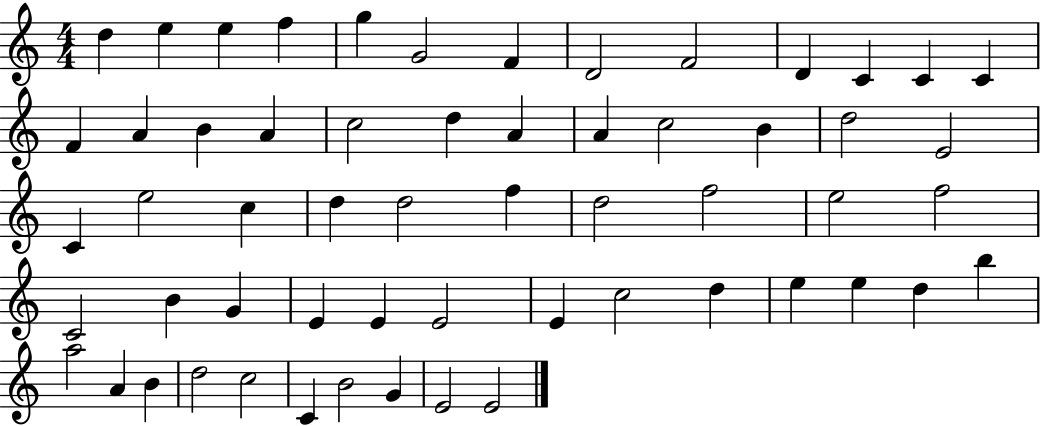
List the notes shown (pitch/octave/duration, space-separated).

D5/q E5/q E5/q F5/q G5/q G4/h F4/q D4/h F4/h D4/q C4/q C4/q C4/q F4/q A4/q B4/q A4/q C5/h D5/q A4/q A4/q C5/h B4/q D5/h E4/h C4/q E5/h C5/q D5/q D5/h F5/q D5/h F5/h E5/h F5/h C4/h B4/q G4/q E4/q E4/q E4/h E4/q C5/h D5/q E5/q E5/q D5/q B5/q A5/h A4/q B4/q D5/h C5/h C4/q B4/h G4/q E4/h E4/h